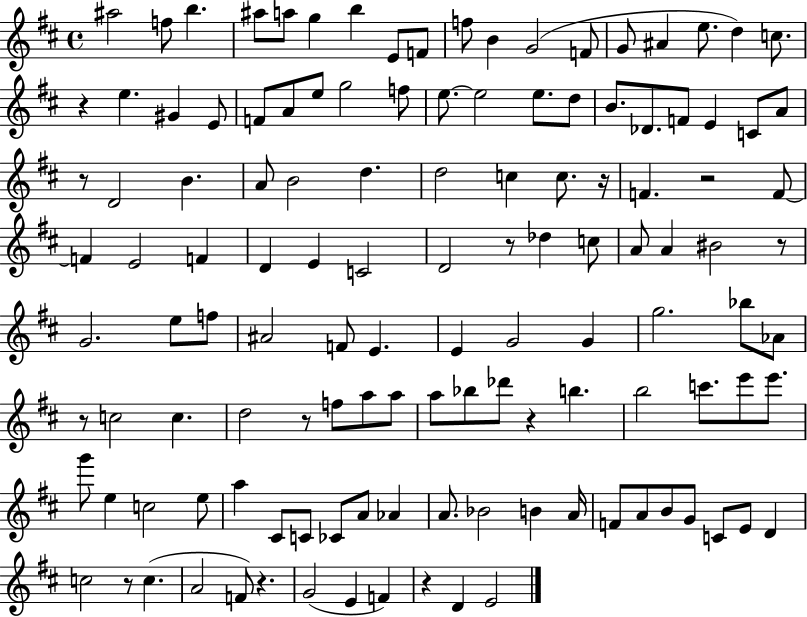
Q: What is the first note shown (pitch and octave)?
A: A#5